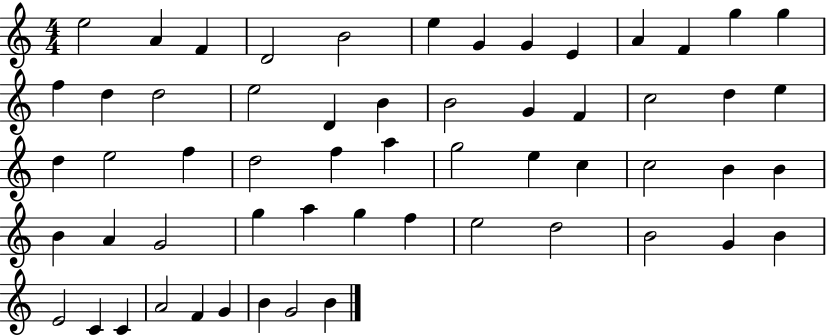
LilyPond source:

{
  \clef treble
  \numericTimeSignature
  \time 4/4
  \key c \major
  e''2 a'4 f'4 | d'2 b'2 | e''4 g'4 g'4 e'4 | a'4 f'4 g''4 g''4 | \break f''4 d''4 d''2 | e''2 d'4 b'4 | b'2 g'4 f'4 | c''2 d''4 e''4 | \break d''4 e''2 f''4 | d''2 f''4 a''4 | g''2 e''4 c''4 | c''2 b'4 b'4 | \break b'4 a'4 g'2 | g''4 a''4 g''4 f''4 | e''2 d''2 | b'2 g'4 b'4 | \break e'2 c'4 c'4 | a'2 f'4 g'4 | b'4 g'2 b'4 | \bar "|."
}